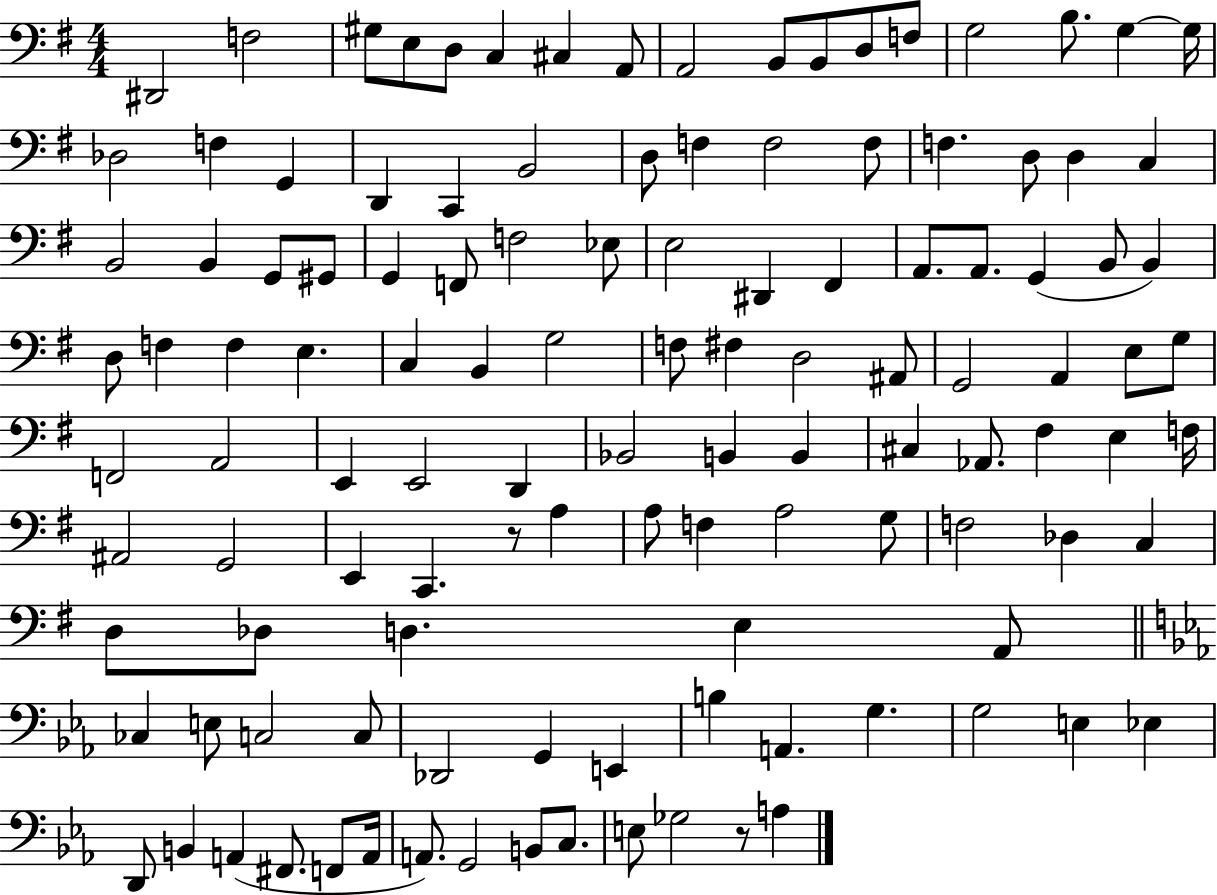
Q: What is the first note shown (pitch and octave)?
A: D#2